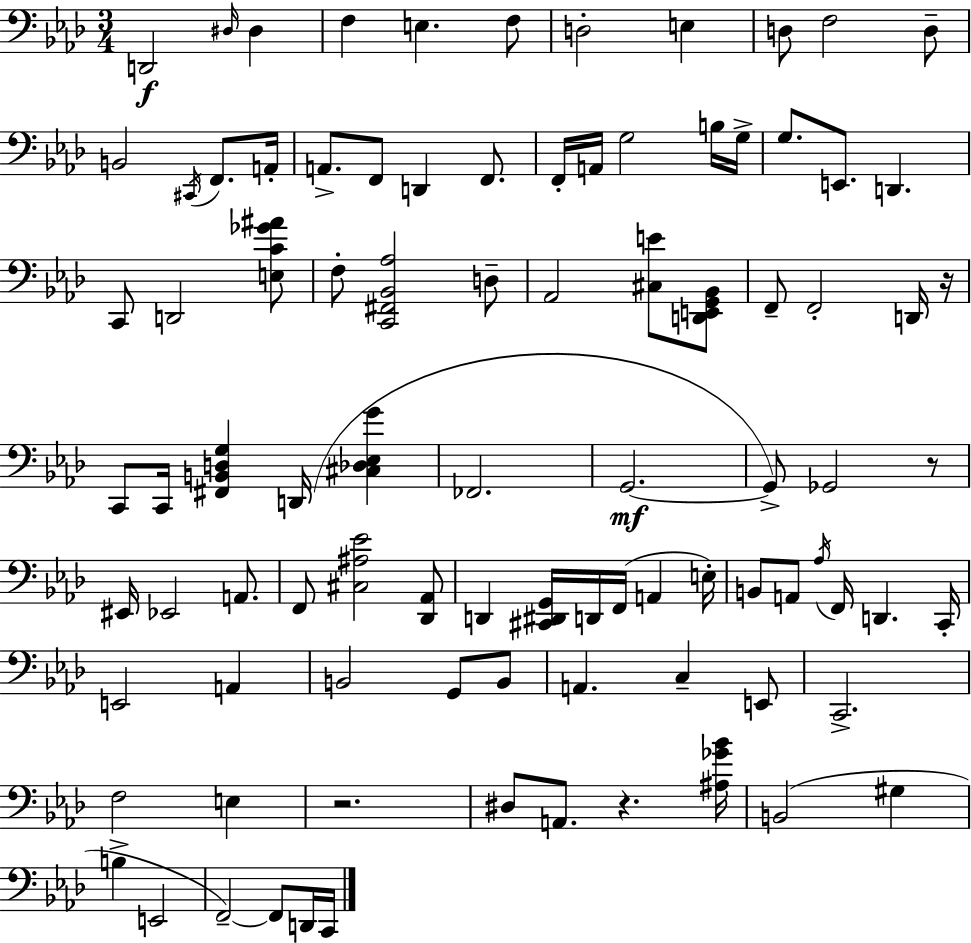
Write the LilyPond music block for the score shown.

{
  \clef bass
  \numericTimeSignature
  \time 3/4
  \key f \minor
  d,2\f \grace { dis16 } dis4 | f4 e4. f8 | d2-. e4 | d8 f2 d8-- | \break b,2 \acciaccatura { cis,16 } f,8. a,16-. | a,8.-> f,8 d,4 f,8. | f,16-. a,16 g2 b16 g16-> | g8. e,8. d,4. | \break c,8 d,2 <e c' ges' ais'>8 | f8-. <c, fis, bes, aes>2 d8-- | aes,2 <cis e'>8 <d, e, g, bes,>8 | f,8-- f,2-. d,16 r16 | \break c,8 c,16 <fis, b, d g>4 d,16( <cis des ees g'>4 | fes,2. | g,2.~\mf | g,8->) ges,2 r8 | \break eis,16 ees,2 a,8. | f,8 <cis ais ees'>2 <des, aes,>8 | d,4 <cis, dis, g,>16 d,16 f,16( a,4 e16-.) | b,8 a,8 \acciaccatura { aes16 } f,16 d,4. c,16-. | \break e,2 a,4 | b,2 g,8 b,8 | a,4. c4-- e,8 | c,2.-> | \break f2 e4 | r2. | dis8 a,8. r4. <ais ges' bes'>16 | b,2( gis4 | \break b4-> e,2 | f,2--~) f,8 d,16 c,16 | \bar "|."
}